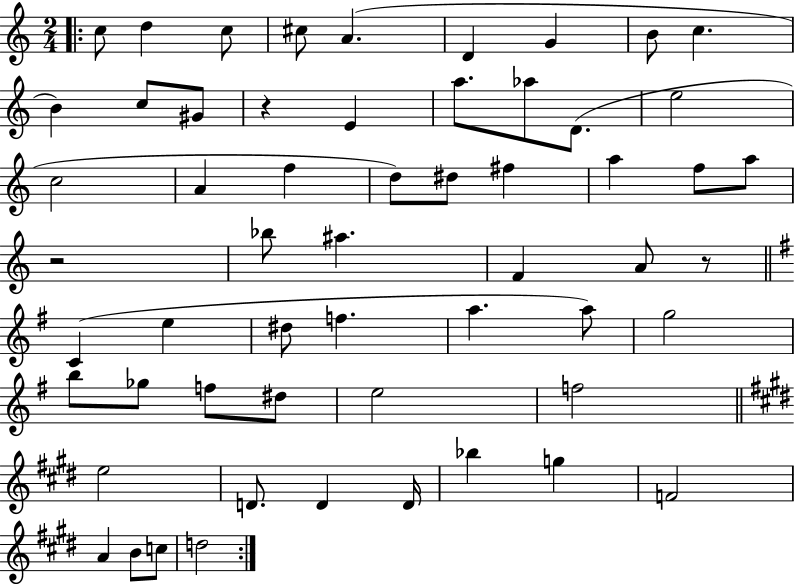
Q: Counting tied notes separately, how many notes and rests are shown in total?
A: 57